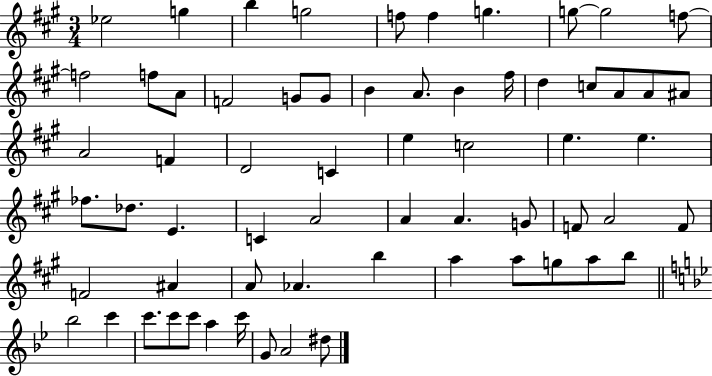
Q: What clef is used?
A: treble